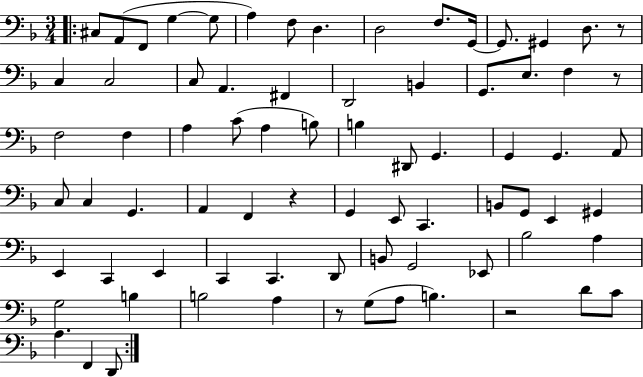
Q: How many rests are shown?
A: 5